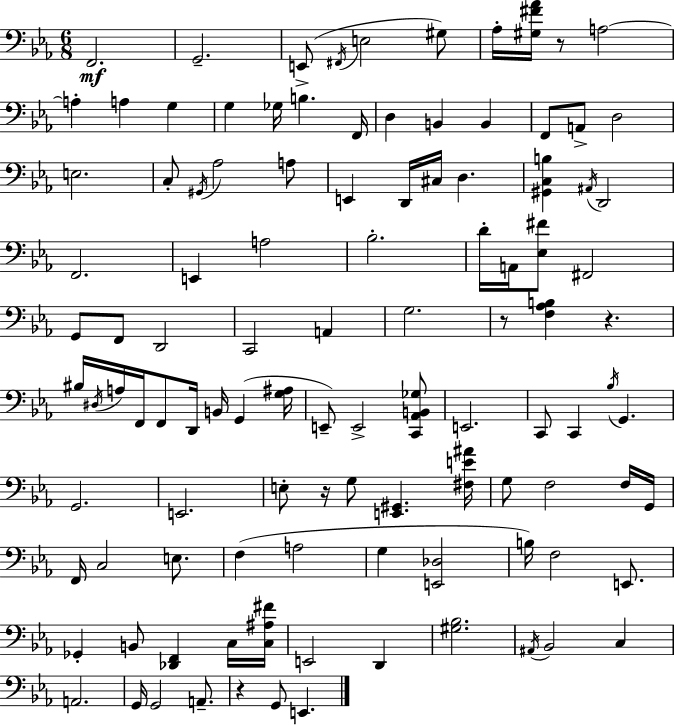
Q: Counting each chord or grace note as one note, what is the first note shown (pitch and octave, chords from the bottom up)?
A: F2